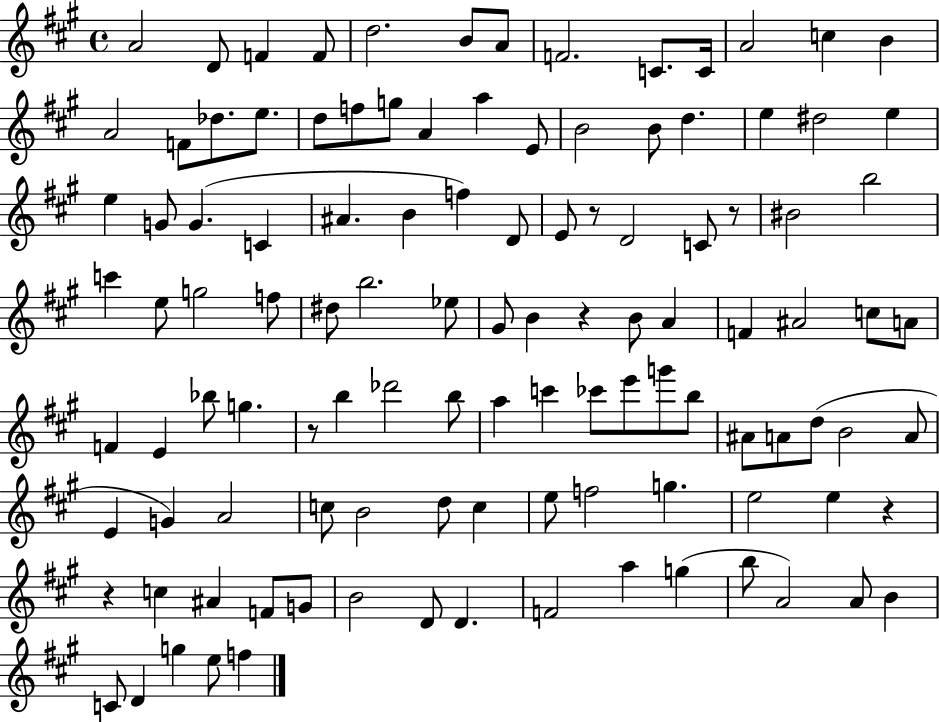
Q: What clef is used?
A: treble